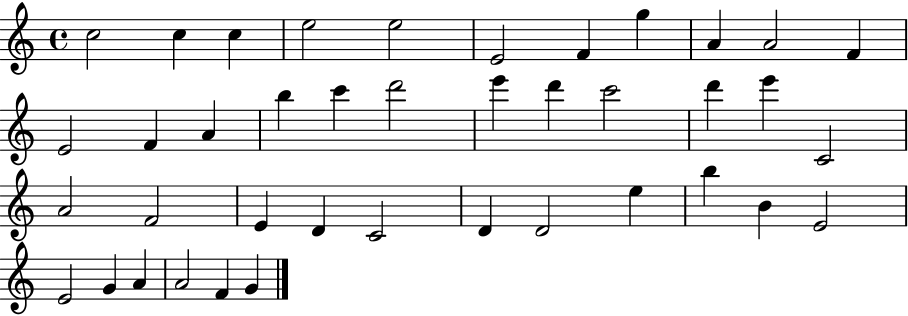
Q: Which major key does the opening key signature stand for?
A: C major